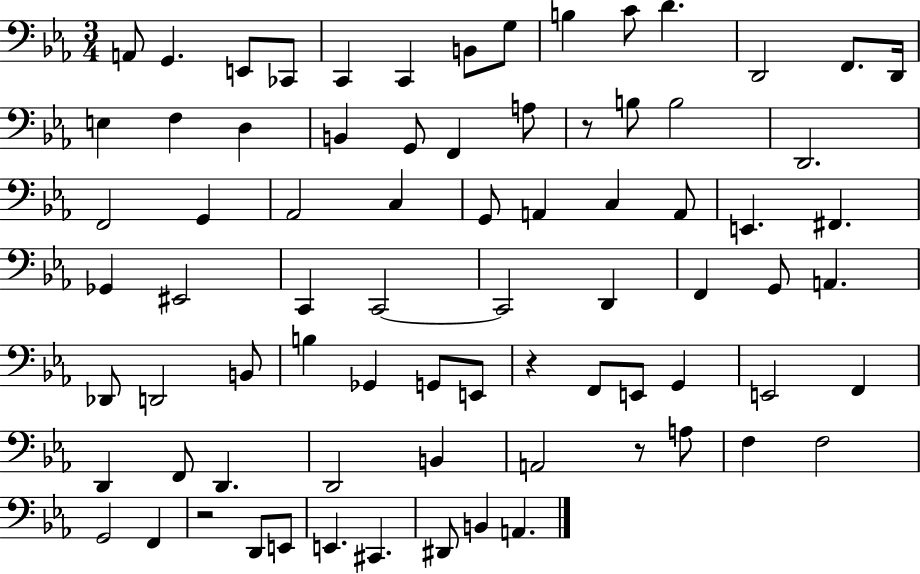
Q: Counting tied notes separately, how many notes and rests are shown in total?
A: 77